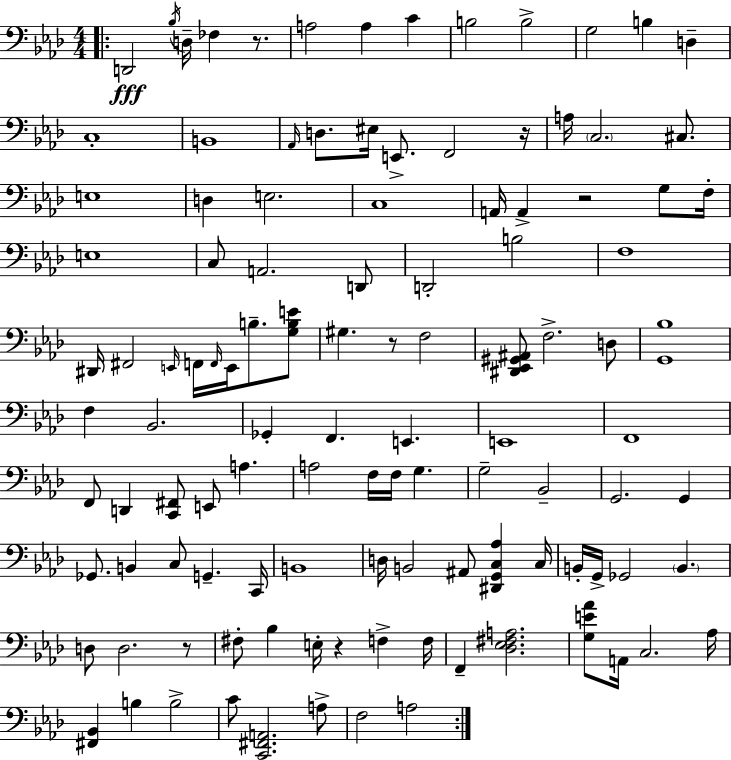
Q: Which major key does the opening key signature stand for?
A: Ab major